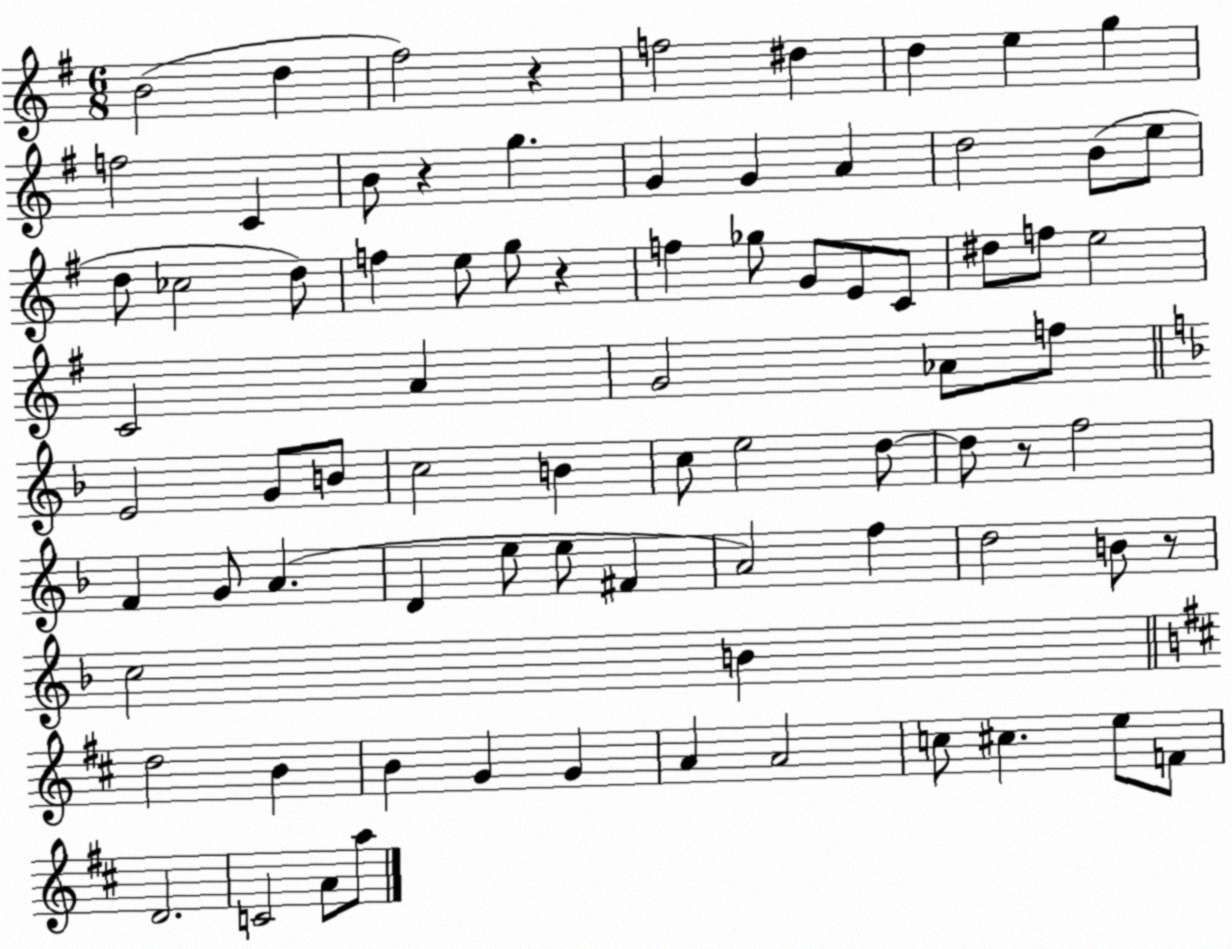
X:1
T:
M:6/8
L:1/8
K:G
(B4 d2 | f4) z2 | =f4 ^d2 | d2 e2 g2 |
=f4 C2 | B z2 g3 | G2 G2 A2 | d4 (B e |
d _c4 d) | =f2 e g z2 | =f2 _g =G E C | ^d =f e4 |
C4 A2 | G4 _A =f ||
K:F
E4 G =B | c4 =B2 | c e4 d- | d z f4 |
F2 G (A3 | D2 e e ^F2 | A4) f2 | d4 =B z |
c4 =B2 ||
K:D
d4 B2 | B2 G2 G2 | A2 A4 | =c ^c3 e =F |
D6 | =C4 A a |]